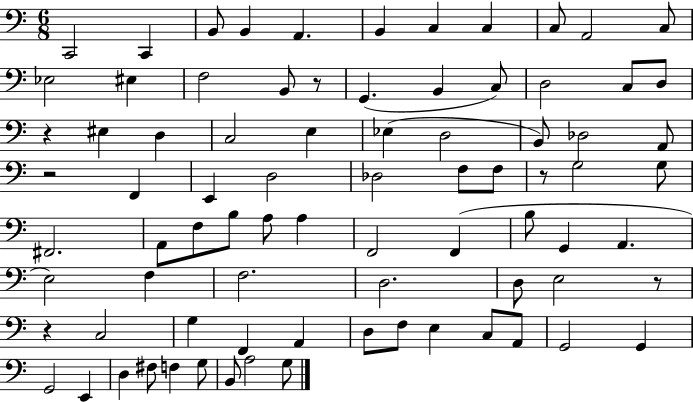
{
  \clef bass
  \numericTimeSignature
  \time 6/8
  \key c \major
  c,2 c,4 | b,8 b,4 a,4. | b,4 c4 c4 | c8 a,2 c8 | \break ees2 eis4 | f2 b,8 r8 | g,4.( b,4 c8) | d2 c8 d8 | \break r4 eis4 d4 | c2 e4 | ees4( d2 | b,8) des2 a,8 | \break r2 f,4 | e,4 d2 | des2 f8 f8 | r8 g2 g8 | \break fis,2. | a,8 f8 b8 a8 a4 | f,2 f,4( | b8 g,4 a,4. | \break e2) f4 | f2. | d2. | d8 e2 r8 | \break r4 c2 | g4 f,4 a,4 | d8 f8 e4 c8 a,8 | g,2 g,4 | \break g,2 e,4 | d4 fis8 f4 g8 | b,8 a2 g8 | \bar "|."
}